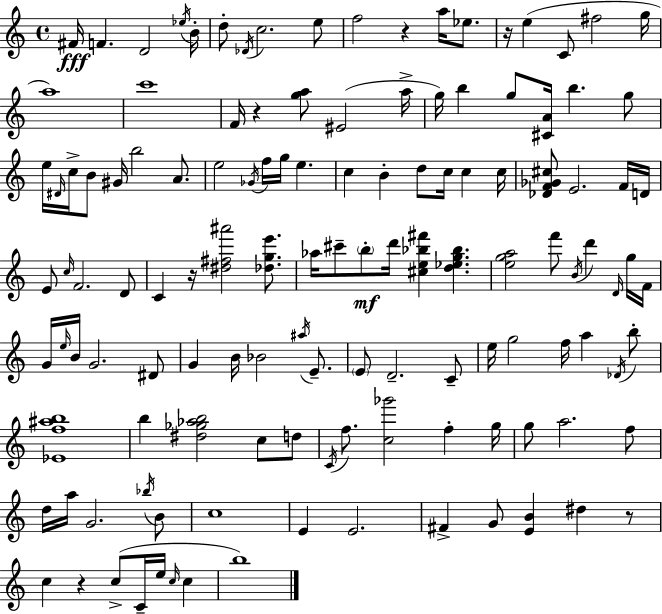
F#4/s F4/q. D4/h {Eb5/s} B4/s D5/e {Db4/s} C5/h. E5/e F5/h R/q A5/s Eb5/e. R/s E5/q C4/e F#5/h G5/s A5/w C6/w F4/s R/q [G5,A5]/e E#4/h A5/s G5/s B5/q G5/e [C#4,A4]/s B5/q. G5/e E5/s {D#4/s} C5/s B4/e G#4/s B5/h A4/e. E5/h {Gb4/s} F5/s G5/s E5/q. C5/q B4/q D5/e C5/s C5/q C5/s [Db4,F4,Gb4,C#5]/e E4/h. F4/s D4/s E4/e {C5/s} F4/h. D4/e C4/q R/s [D#5,F#5,A#6]/h [Db5,G5,E6]/e. Ab5/s C#6/e B5/e D6/s [C#5,E5,Bb5,F#6]/q [D5,Eb5,G5,Bb5]/q. [E5,G5,A5]/h F6/e {B4/s} D6/q {D4/s} G5/s F4/s G4/s {E5/s} B4/s G4/h. D#4/e G4/q B4/s Bb4/h {A#5/s} E4/e. E4/e D4/h. C4/e E5/s G5/h F5/s A5/q {Db4/s} B5/e [Eb4,F5,A#5,B5]/w B5/q [D#5,Gb5,Ab5,B5]/h C5/e D5/e {C4/s} F5/e. [C5,Gb6]/h F5/q G5/s G5/e A5/h. F5/e D5/s A5/s G4/h. {Bb5/s} B4/e C5/w E4/q E4/h. F#4/q G4/e [E4,B4]/q D#5/q R/e C5/q R/q C5/e C4/s E5/s {C5/s} C5/q B5/w